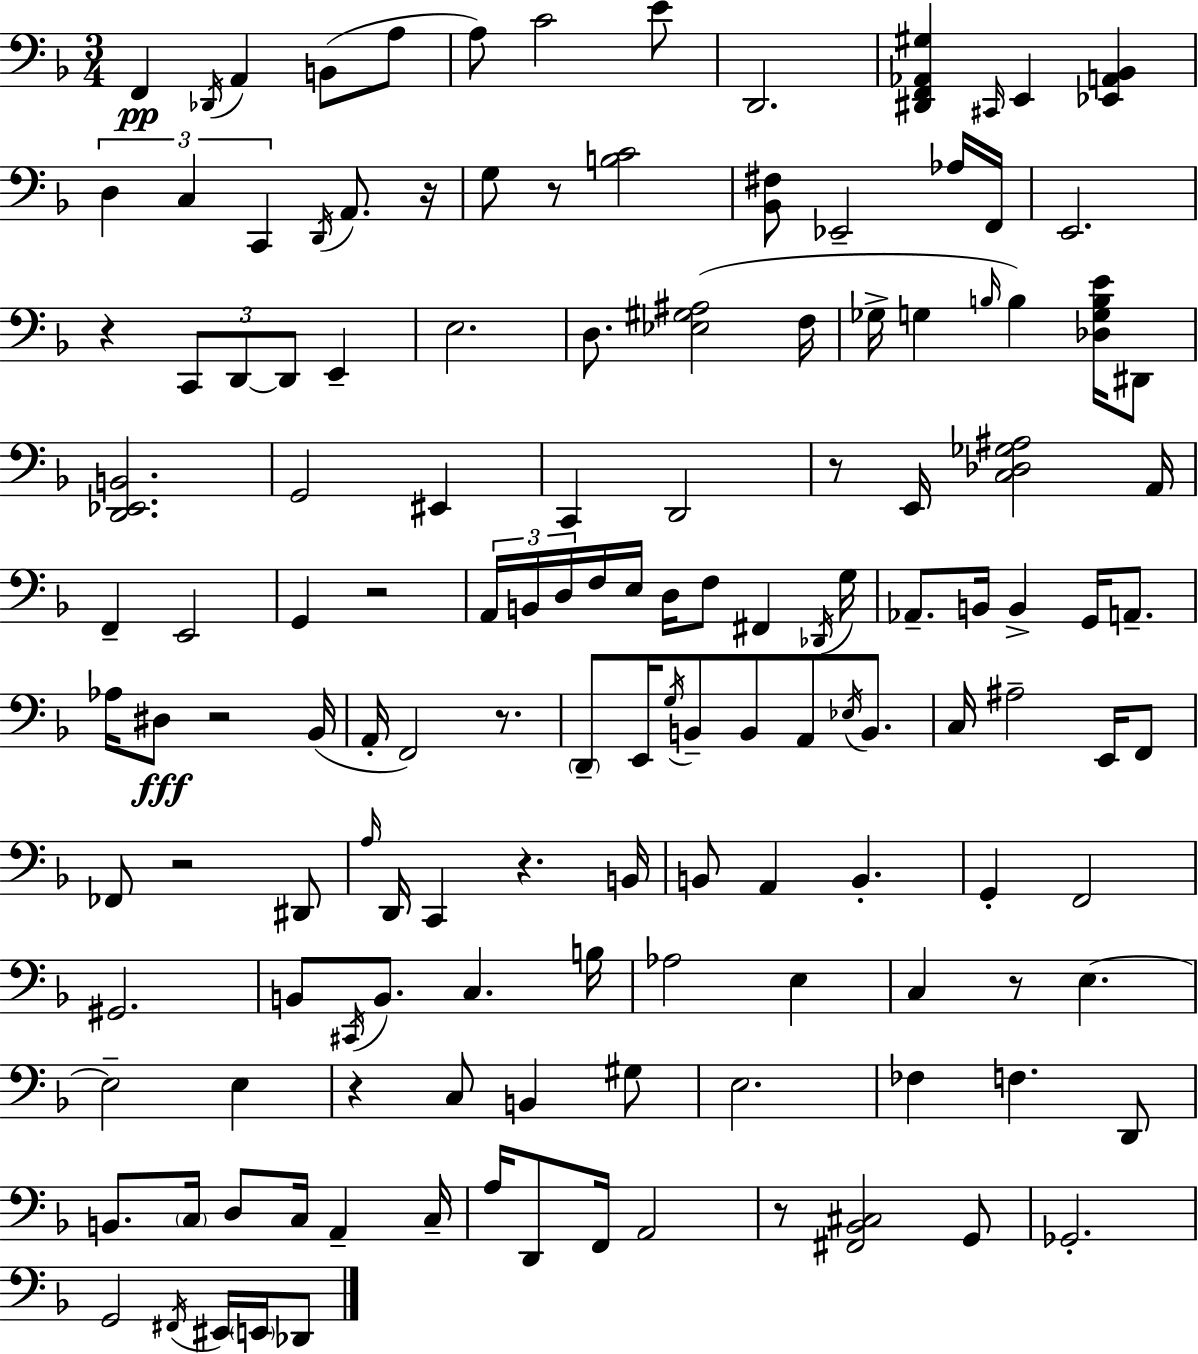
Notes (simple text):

F2/q {Db2/s} A2/q B2/e A3/e A3/e C4/h E4/e D2/h. [D#2,F2,Ab2,G#3]/q {C#2/s} E2/q [Eb2,A2,Bb2]/q 3(D3/q C3/q C2/q) {D2/s} A2/e. R/s G3/e R/e [B3,C4]/h [Bb2,F#3]/e Eb2/h Ab3/s F2/s E2/h. R/q 3(C2/e D2/e D2/e) E2/q E3/h. D3/e. [Eb3,G#3,A#3]/h F3/s Gb3/s G3/q {B3/s} B3/q [Db3,G3,B3,E4]/s D#2/e [D2,Eb2,B2]/h. G2/h E#2/q C2/q D2/h R/e E2/s [C3,Db3,Gb3,A#3]/h A2/s F2/q E2/h G2/q R/h 3(A2/s B2/s D3/s) F3/s E3/s D3/s F3/e F#2/q {Db2/s} G3/s Ab2/e. B2/s B2/q G2/s A2/e. Ab3/s D#3/e R/h Bb2/s A2/s F2/h R/e. D2/e E2/s {G3/s} B2/e B2/e A2/e {Eb3/s} B2/e. C3/s A#3/h E2/s F2/e Fb2/e R/h D#2/e {A3/s} D2/s C2/q R/q. B2/s B2/e A2/q B2/q. G2/q F2/h G#2/h. B2/e {C#2/s} B2/e. C3/q. B3/s Ab3/h E3/q C3/q R/e E3/q. E3/h E3/q R/q C3/e B2/q G#3/e E3/h. Fb3/q F3/q. D2/e B2/e. C3/s D3/e C3/s A2/q C3/s A3/s D2/e F2/s A2/h R/e [F#2,Bb2,C#3]/h G2/e Gb2/h. G2/h {F#2/s} E#2/s E2/s Db2/e